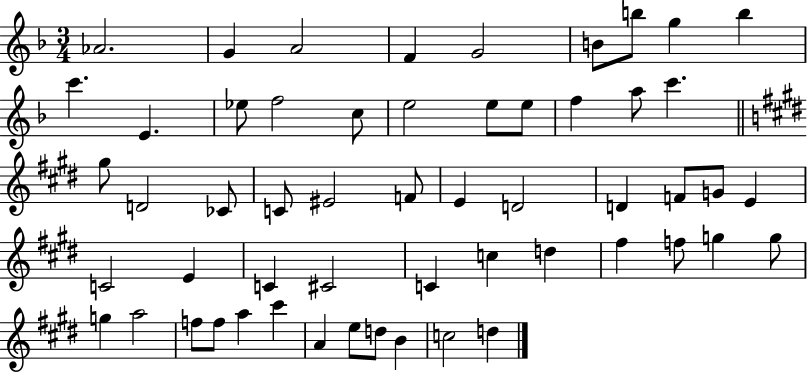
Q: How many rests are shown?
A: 0